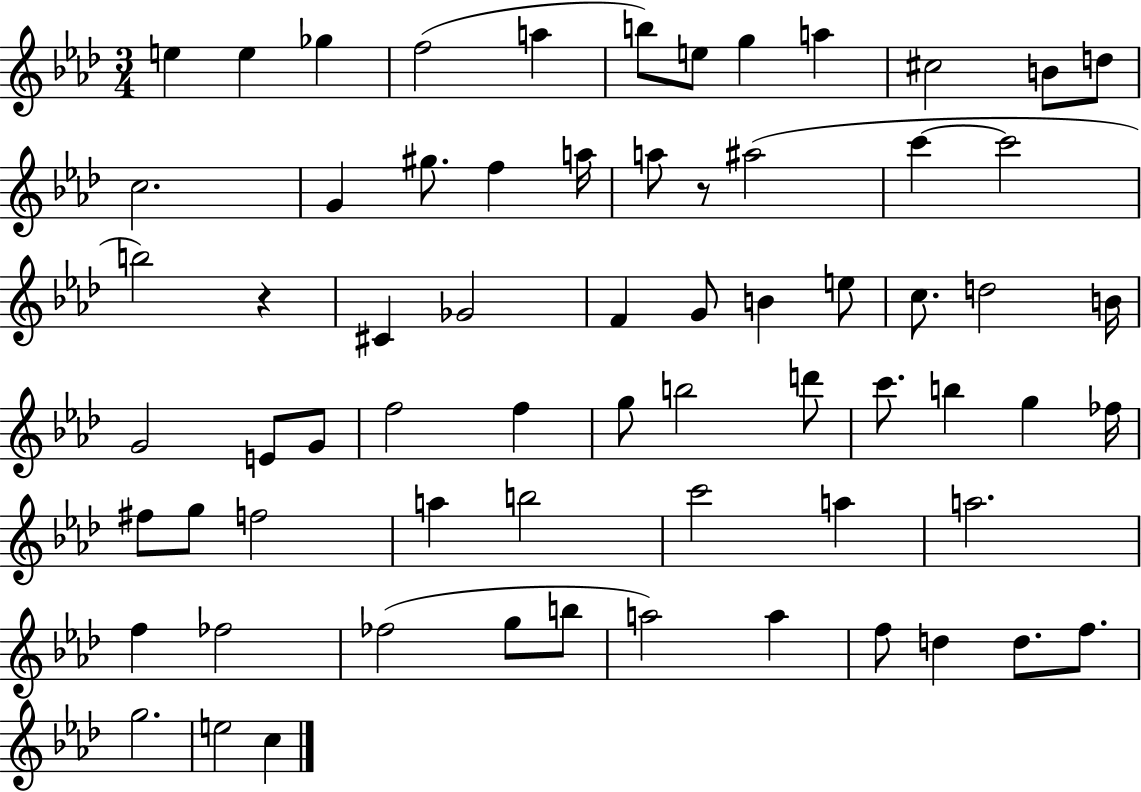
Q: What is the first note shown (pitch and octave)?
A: E5